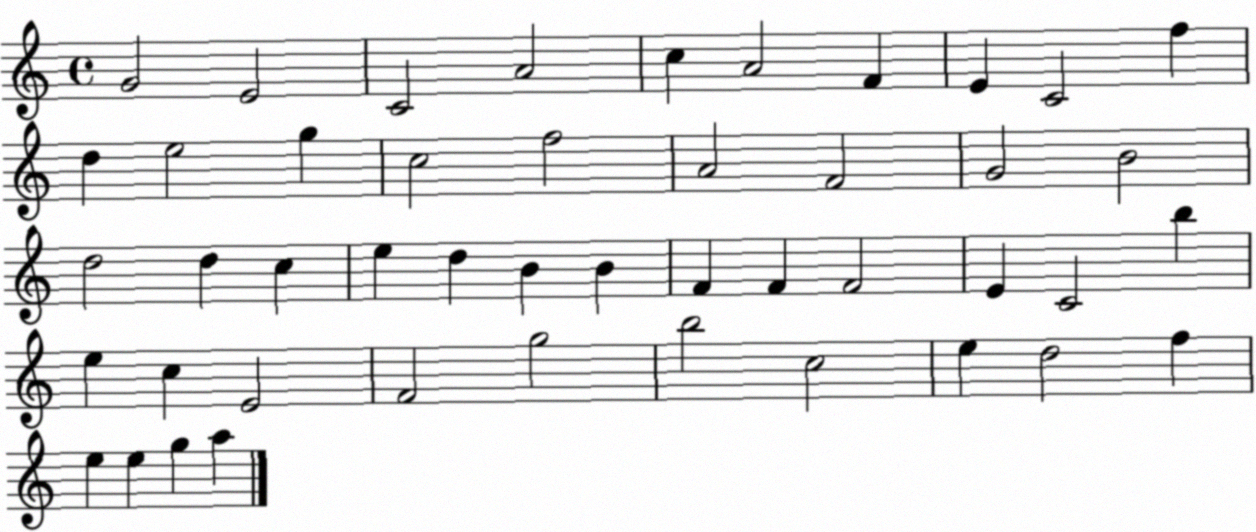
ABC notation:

X:1
T:
M:C
L:1/8
K:C
G4 E4 | C4 A4 | c2 A4 F2 | E2 C4 f2 |
d2 e4 g2 | c4 f4 | A4 F4 | G4 B4 |
d4 d2 c2 | e2 d2 B2 B2 | F2 F2 F4 | E2 C4 b2 |
e2 c2 E4 | F4 g4 | b4 c4 | e2 d4 f2 |
e2 e2 g2 a2 |]